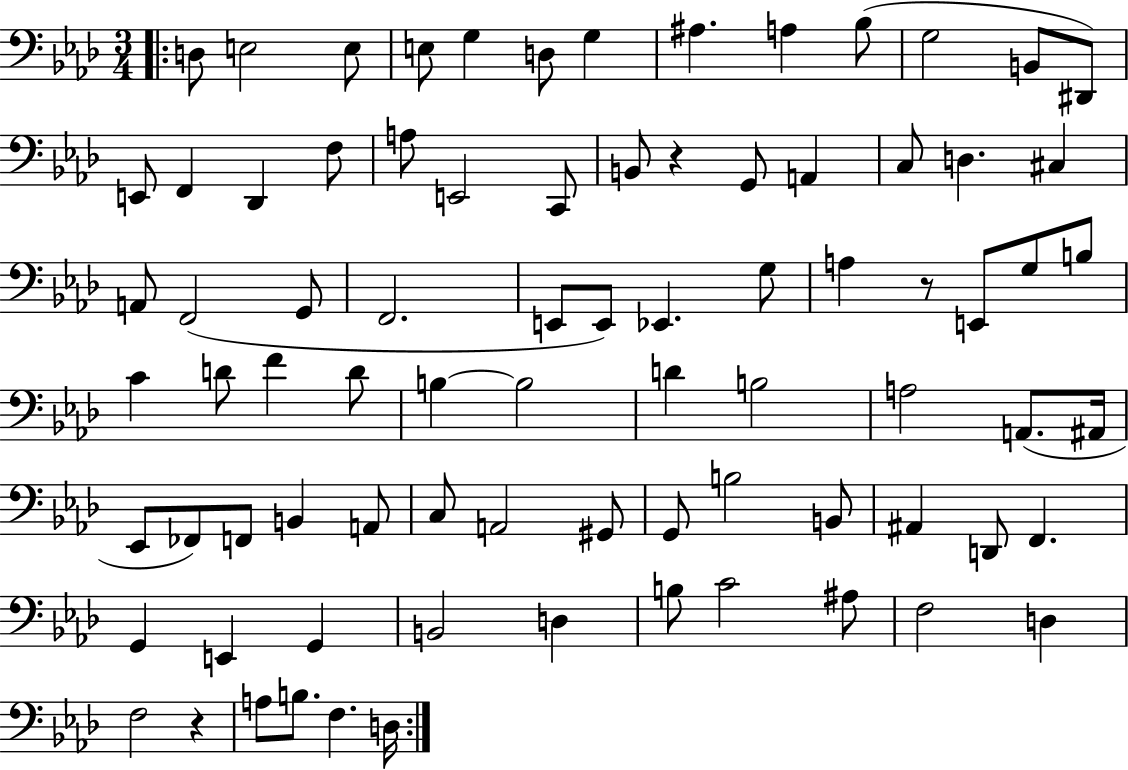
{
  \clef bass
  \numericTimeSignature
  \time 3/4
  \key aes \major
  \repeat volta 2 { \bar ".|:" d8 e2 e8 | e8 g4 d8 g4 | ais4. a4 bes8( | g2 b,8 dis,8) | \break e,8 f,4 des,4 f8 | a8 e,2 c,8 | b,8 r4 g,8 a,4 | c8 d4. cis4 | \break a,8 f,2( g,8 | f,2. | e,8 e,8) ees,4. g8 | a4 r8 e,8 g8 b8 | \break c'4 d'8 f'4 d'8 | b4~ b2 | d'4 b2 | a2 a,8.( ais,16 | \break ees,8 fes,8) f,8 b,4 a,8 | c8 a,2 gis,8 | g,8 b2 b,8 | ais,4 d,8 f,4. | \break g,4 e,4 g,4 | b,2 d4 | b8 c'2 ais8 | f2 d4 | \break f2 r4 | a8 b8. f4. d16 | }
}